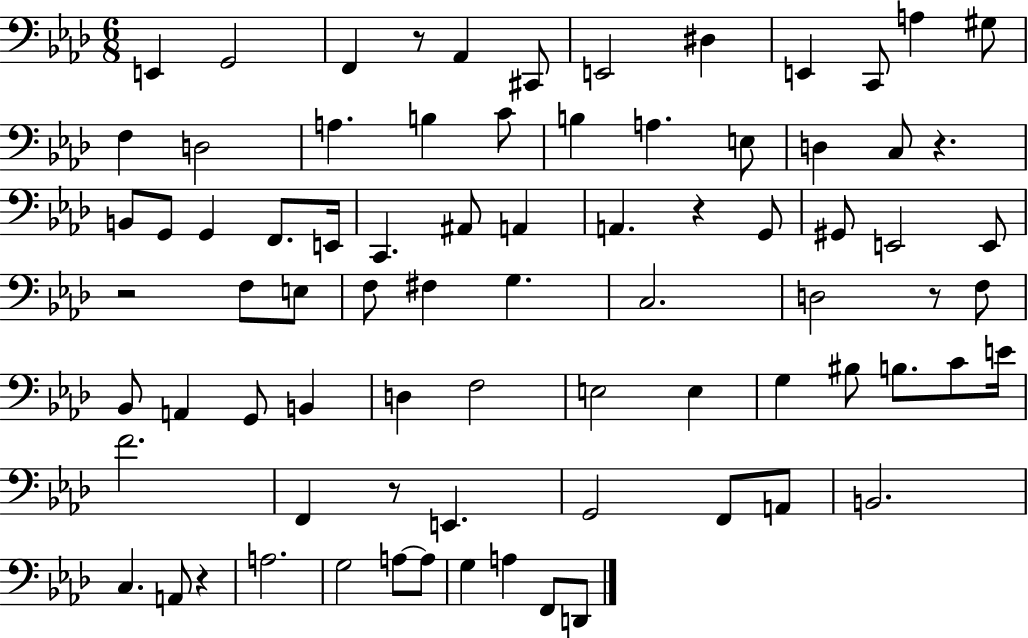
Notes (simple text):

E2/q G2/h F2/q R/e Ab2/q C#2/e E2/h D#3/q E2/q C2/e A3/q G#3/e F3/q D3/h A3/q. B3/q C4/e B3/q A3/q. E3/e D3/q C3/e R/q. B2/e G2/e G2/q F2/e. E2/s C2/q. A#2/e A2/q A2/q. R/q G2/e G#2/e E2/h E2/e R/h F3/e E3/e F3/e F#3/q G3/q. C3/h. D3/h R/e F3/e Bb2/e A2/q G2/e B2/q D3/q F3/h E3/h E3/q G3/q B#3/e B3/e. C4/e E4/s F4/h. F2/q R/e E2/q. G2/h F2/e A2/e B2/h. C3/q. A2/e R/q A3/h. G3/h A3/e A3/e G3/q A3/q F2/e D2/e